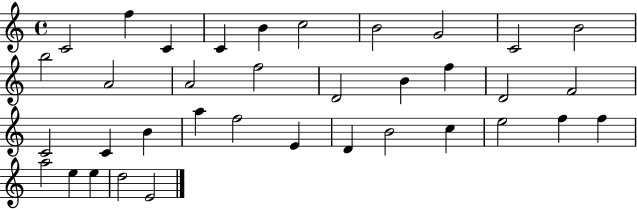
C4/h F5/q C4/q C4/q B4/q C5/h B4/h G4/h C4/h B4/h B5/h A4/h A4/h F5/h D4/h B4/q F5/q D4/h F4/h C4/h C4/q B4/q A5/q F5/h E4/q D4/q B4/h C5/q E5/h F5/q F5/q A5/h E5/q E5/q D5/h E4/h